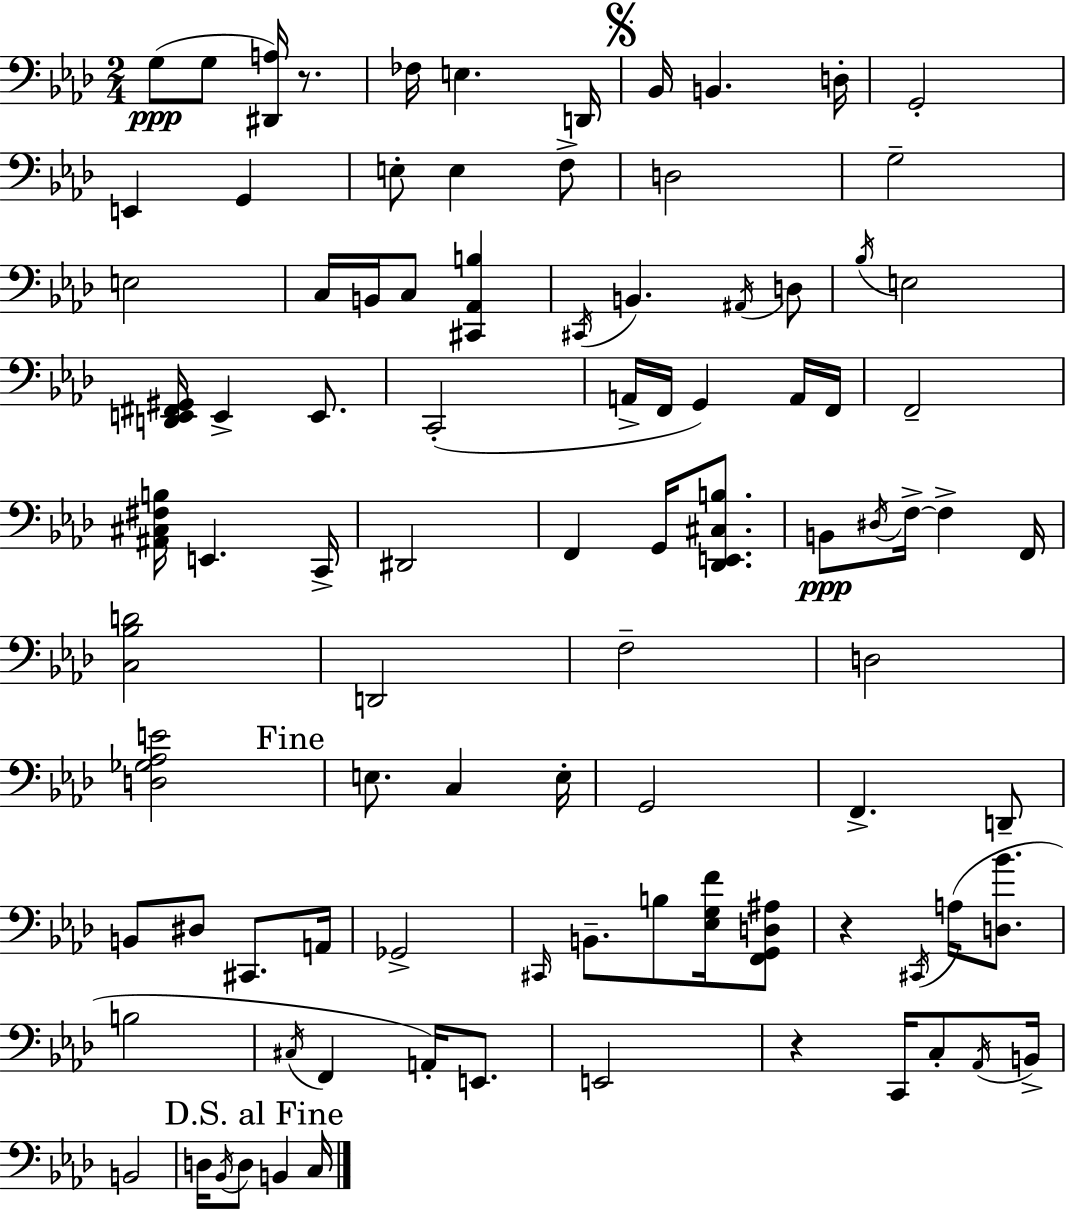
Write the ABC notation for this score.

X:1
T:
M:2/4
L:1/8
K:Fm clef=bass
(!ppp!G, G, [^D,,=A,]/2) z3/2 | _F,/2 =E,3 =D,,/2 !segno!| B,,/2 =B,,3 .=D,/2 | .G,,4 |
=E,,2 G,,2 | .=E, =E,2 !accent!F, | =D,4 | !tenuto!G,4 |
=E,4 | C,/2 =B,,/2 C, [^C,,A,,=B,]2 | {/^C,,/2} =B,,3 {/^A,,/2} =D, | {/B,/2} =E,4 |
[=D,,=E,,^F,,^G,,]/2 !accent!=E,,2 =E,,3/2 | (.C,,4 | !accent!=A,,/2 F,,/2 G,,2) =A,,/2 F,,/2 | !tenuto!F,,4 |
[^A,,^C,^F,=B,]/2 =E,,3 !accent!=C,,/2 | ^D,,4 | F,,2 G,,/2 [D,,=E,,^C,=B,]3/2 | !ppp!=B,, {/^D,/2} !accent!F,/2- !accent!F,2 F,,/2 |
[C,B,=D]4 | =D,,4 | !tenuto!F,4 | =D,4 |
[=D,_G,A,=E]4 "^Fine"| =E,3/2 C,2 .=E,/2 | G,,4 | !accent!F,,3 !tenuto!=D,, |
=B,, ^D, ^C,,3/2 =A,,/2 | !accent!_G,,4 | {^C,,/2} !tenuto!=B,,3/2 =B, [E,G,F]/2 [F,,G,,=D,^A,] | z2 {/^C,,/2} (=A,/2 [=D,B]3/2 |
=B,4 | {/^C,/2} F,,2 .=A,,/2) =E,,3/2 | =E,,4 | z2 C,,/2 .C, {/A,,/2} !accent!=B,,/2 |
=B,,4 | =D,/2 {/B,,/2} =D, =B,,2 C,/2 "^D.S. al Fine"|]